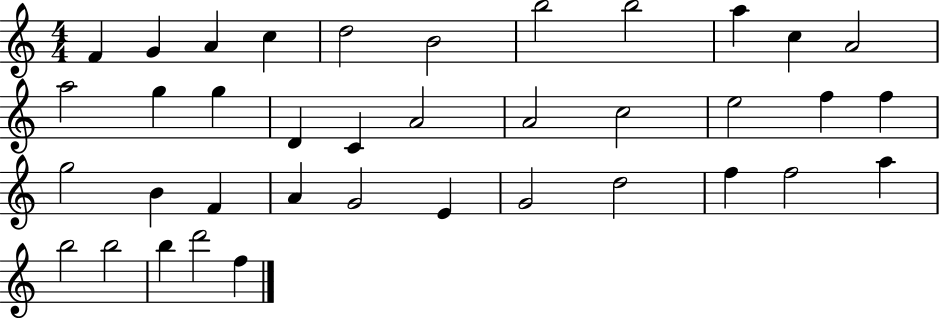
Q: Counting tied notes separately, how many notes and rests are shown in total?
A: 38